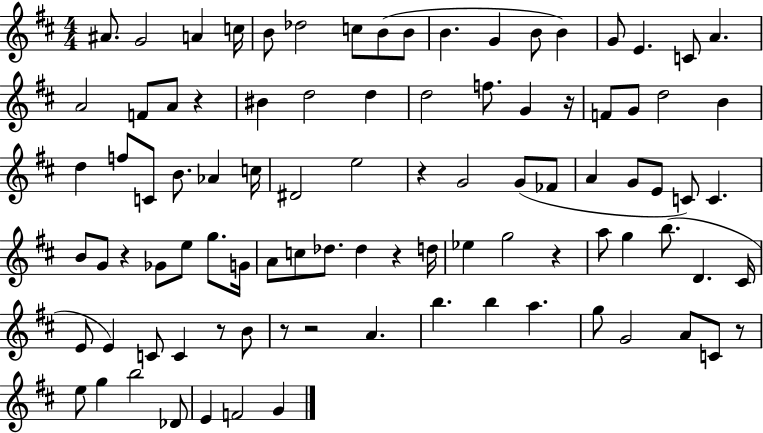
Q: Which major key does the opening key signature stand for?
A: D major